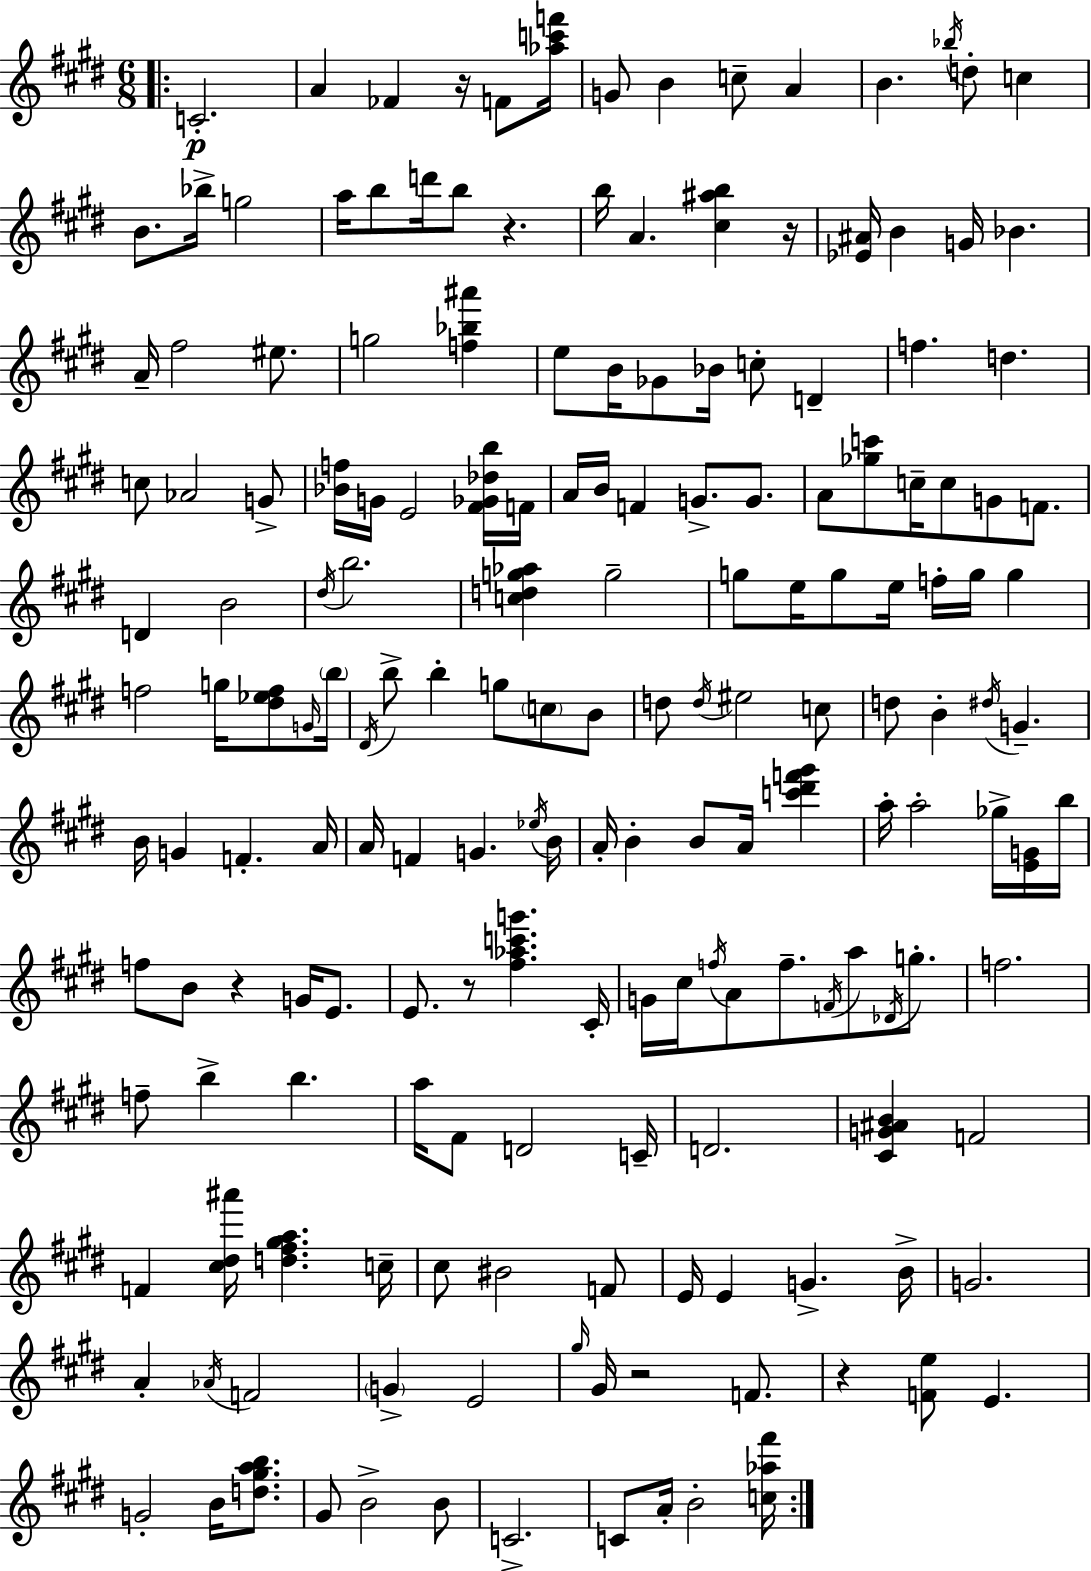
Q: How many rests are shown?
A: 7